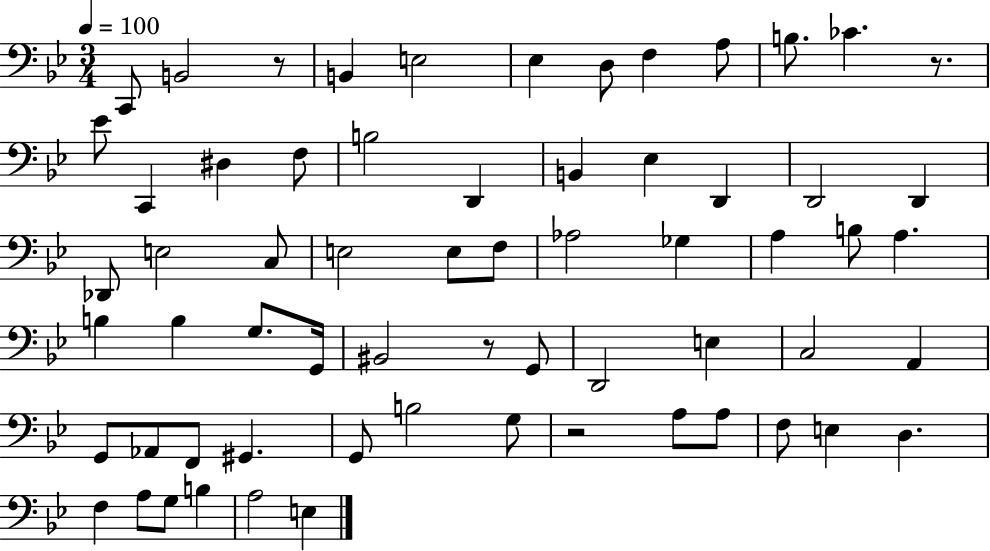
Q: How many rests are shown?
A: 4